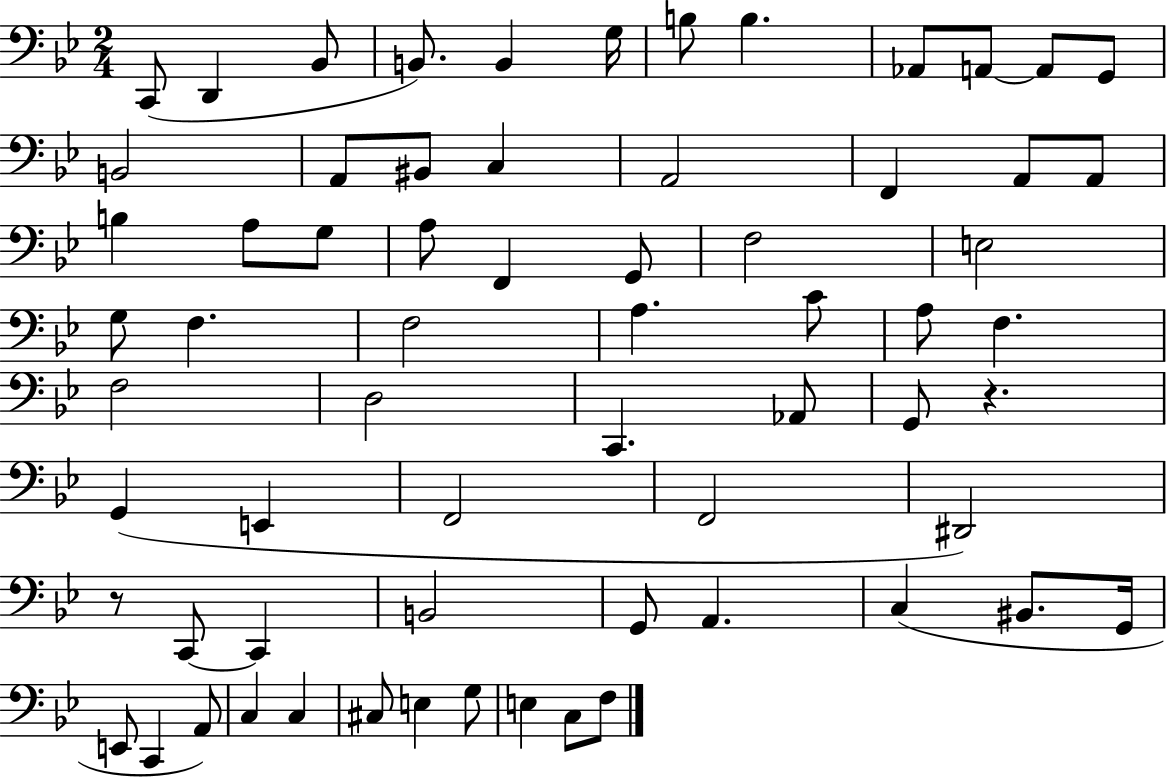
C2/e D2/q Bb2/e B2/e. B2/q G3/s B3/e B3/q. Ab2/e A2/e A2/e G2/e B2/h A2/e B#2/e C3/q A2/h F2/q A2/e A2/e B3/q A3/e G3/e A3/e F2/q G2/e F3/h E3/h G3/e F3/q. F3/h A3/q. C4/e A3/e F3/q. F3/h D3/h C2/q. Ab2/e G2/e R/q. G2/q E2/q F2/h F2/h D#2/h R/e C2/e C2/q B2/h G2/e A2/q. C3/q B#2/e. G2/s E2/e C2/q A2/e C3/q C3/q C#3/e E3/q G3/e E3/q C3/e F3/e